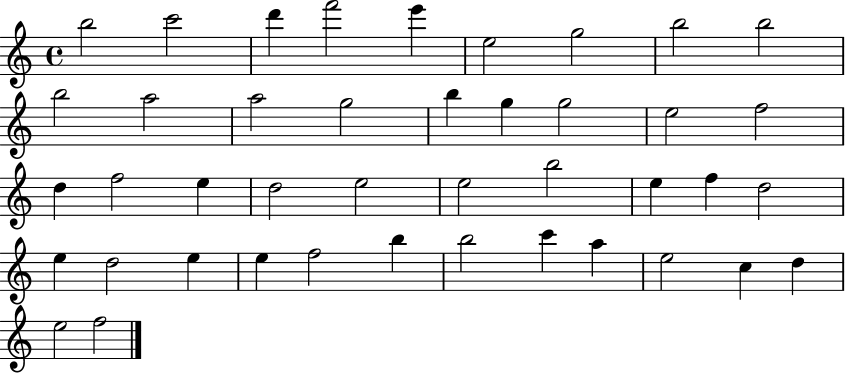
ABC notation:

X:1
T:
M:C
L:1/8
K:C
b4 c'4 | d'2 f'4 e'2 | e4 g4 | b4 b4 |
b4 a4 | a4 g4 | b2 g2 g4 | e4 f4 |
d2 f4 e2 | d4 e4 | e4 b4 | e2 f2 d4 |
e2 d4 e2 | e2 f4 b2 | b4 c'2 a2 | e4 c2 d2 |
e4 f4 |]